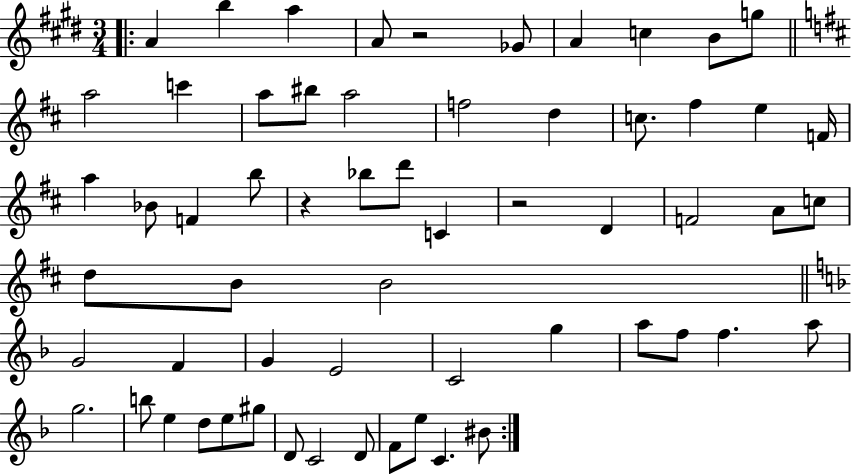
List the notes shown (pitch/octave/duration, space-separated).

A4/q B5/q A5/q A4/e R/h Gb4/e A4/q C5/q B4/e G5/e A5/h C6/q A5/e B#5/e A5/h F5/h D5/q C5/e. F#5/q E5/q F4/s A5/q Bb4/e F4/q B5/e R/q Bb5/e D6/e C4/q R/h D4/q F4/h A4/e C5/e D5/e B4/e B4/h G4/h F4/q G4/q E4/h C4/h G5/q A5/e F5/e F5/q. A5/e G5/h. B5/e E5/q D5/e E5/e G#5/e D4/e C4/h D4/e F4/e E5/e C4/q. B#4/e